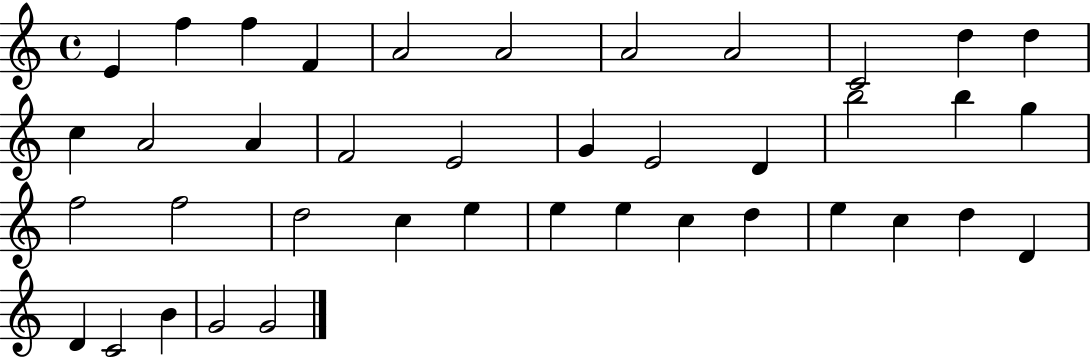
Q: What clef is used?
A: treble